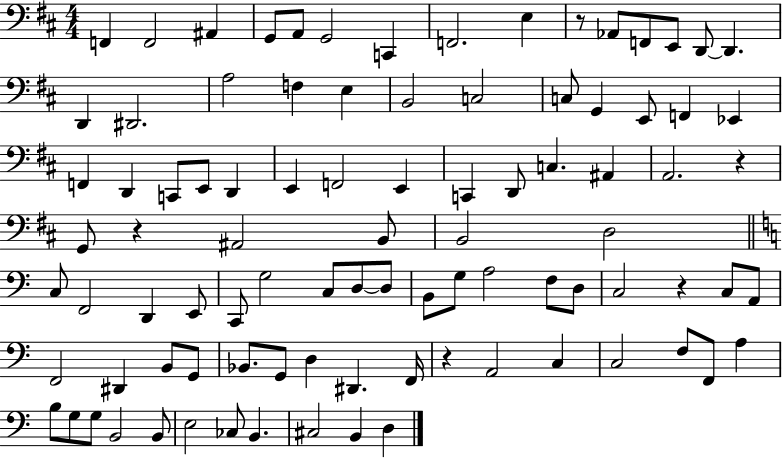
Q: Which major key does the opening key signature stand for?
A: D major